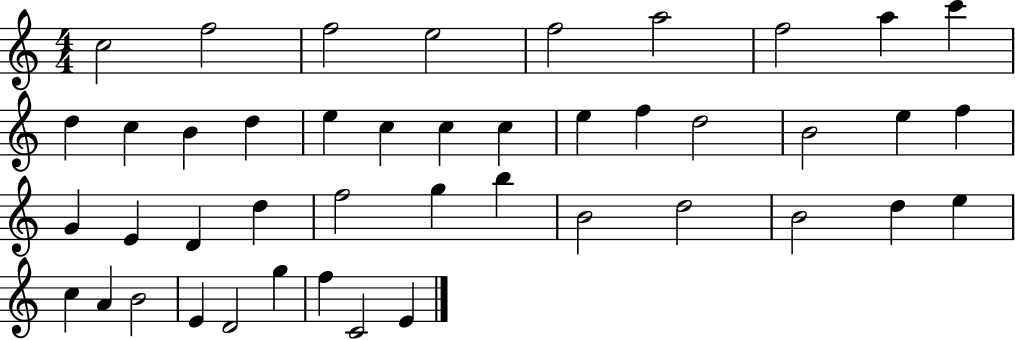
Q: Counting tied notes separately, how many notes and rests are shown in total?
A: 44